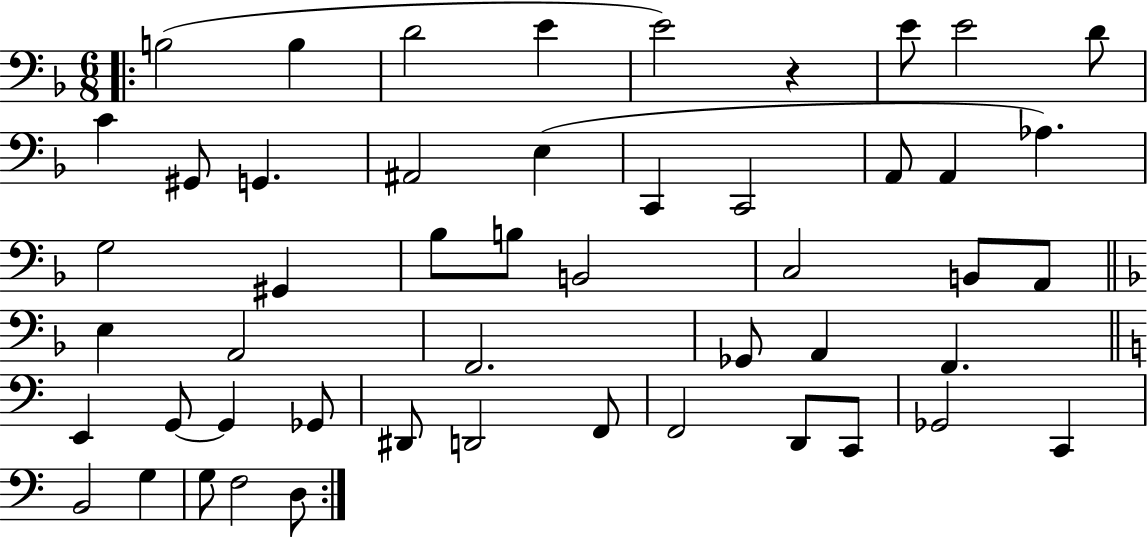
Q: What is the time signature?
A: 6/8